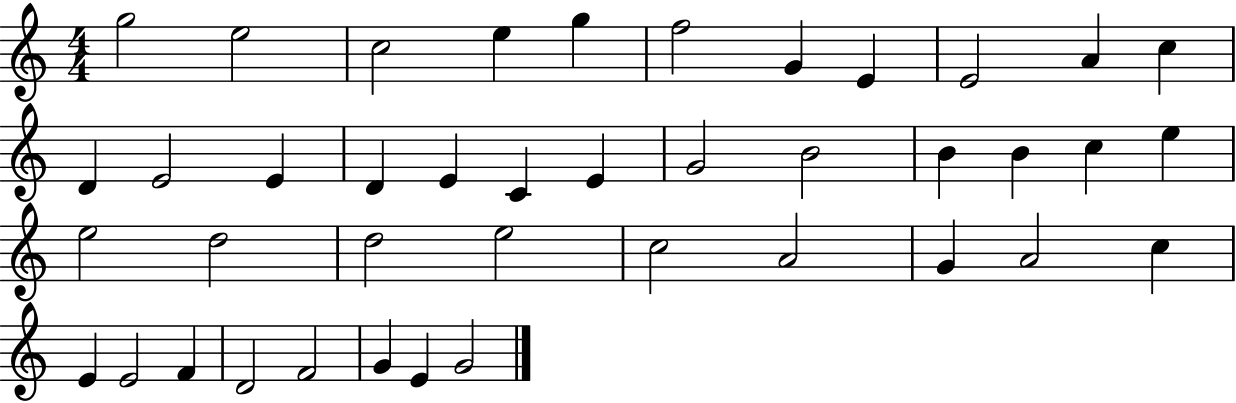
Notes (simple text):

G5/h E5/h C5/h E5/q G5/q F5/h G4/q E4/q E4/h A4/q C5/q D4/q E4/h E4/q D4/q E4/q C4/q E4/q G4/h B4/h B4/q B4/q C5/q E5/q E5/h D5/h D5/h E5/h C5/h A4/h G4/q A4/h C5/q E4/q E4/h F4/q D4/h F4/h G4/q E4/q G4/h